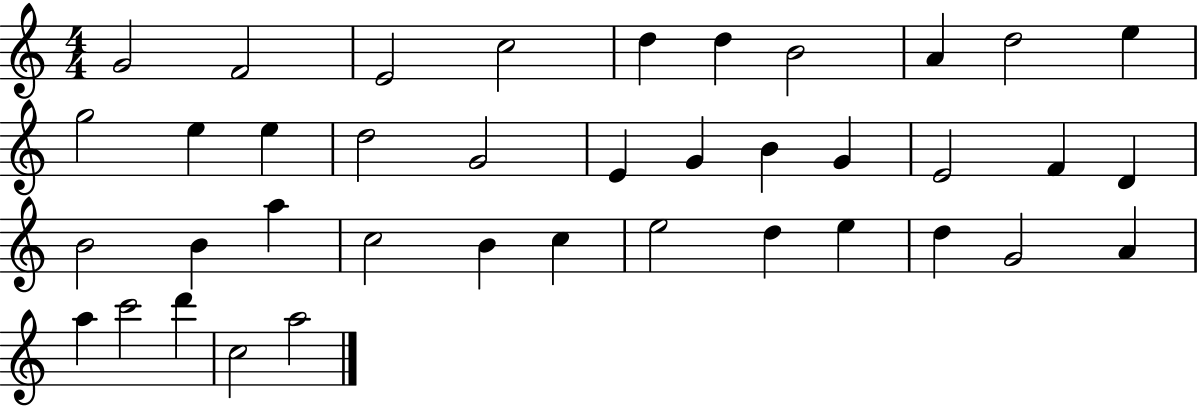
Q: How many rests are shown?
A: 0